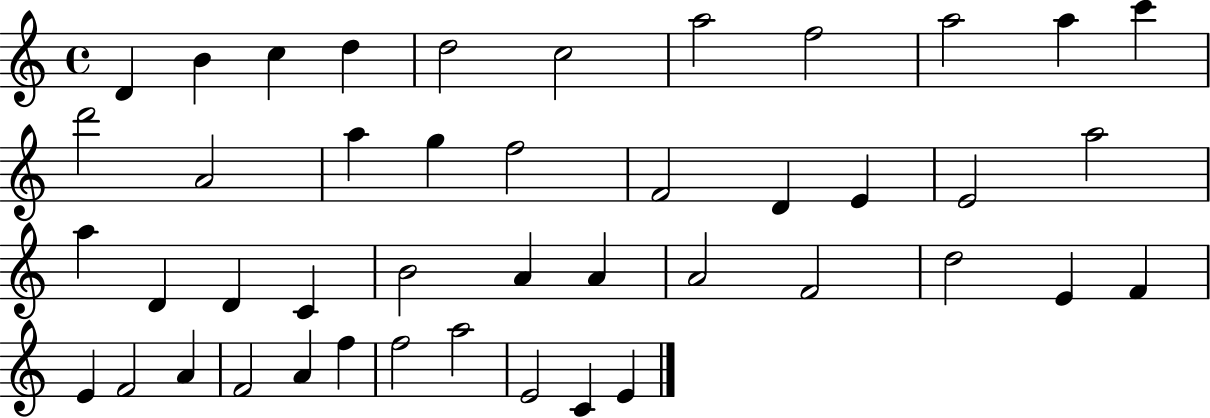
X:1
T:
M:C
L:1/8
K:C
D2 B2 c2 d2 | d4 c4 | a4 f4 | a4 a2 c'2 |
d'4 A4 | a2 g2 f4 | F4 D2 E2 | E4 a4 |
a2 D2 D2 C2 | B4 A2 A2 | A4 F4 | d4 E2 F2 |
E2 F4 A2 | F4 A2 f2 | f4 a4 | E4 C2 E2 |]